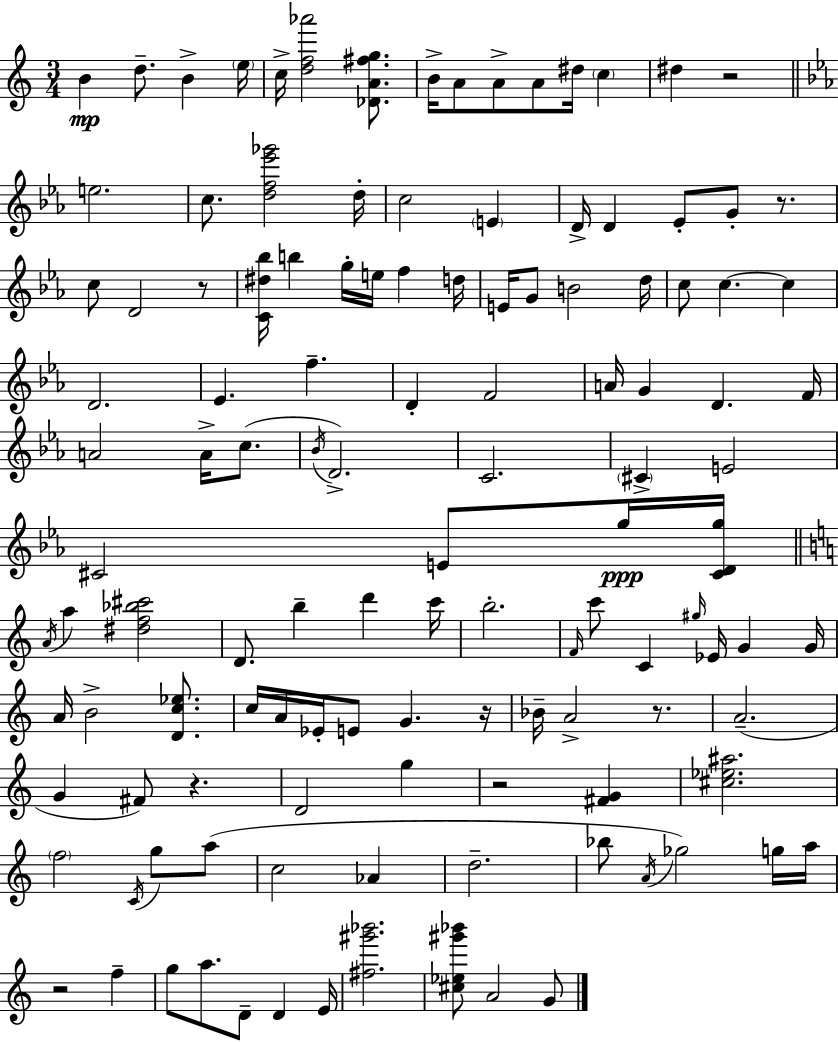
X:1
T:
M:3/4
L:1/8
K:C
!mp!B2 !tenuto!d3/2 !accent!B2 e/2 | !accent!c/2 [df_a']4 [_D=A^fg]3/2 | !accent!B/2 A !accent!A A ^d/2 c2 | ^d2 z4 ||
K:Eb
=e6 | c3/2 [dfe'_g']4 .d/2 | c4 =E2 | !accent!D/2 D2 .E .G z3/2 |
c D4 z | [C^db]/2 =b2 .g/2 =e/2 f2 =d/2 | =E/2 G =B4 d/2 | c c3- c2 |
D6 | E3 !tenuto!f3 | .D2 F4 | =A/2 G2 D3 F/2 |
=A4 !accent!=A/2 (c3/2 | {/B/2} !accent!D6) | C6 | !accent!^C2 =E4 |
^C4 =E !ppp!g/2 [^CDg]/2 ||
K:C
{/A/2} a2 [^df_b^c']4 | D3/2 !tenuto!b2 d'2 c'/2 | .b6 | {F/2} c' C2 {^g/2} _E/2 =G2 =G/2 |
A/2 !accent!B4 [Dc_e]3/2 | c/2 A/2 ._E/2 =E G3 z/2 | !tenuto!_B/2 !accent!A4 z3/2 | (!tenuto!A6 |
G2 ^F) z3 | D4 g2 | z4 [^FG]2 | [^c_e^a]6 |
f4 {/C/2} g (a | c4 _A2 | !tenuto!d6 | _b {/A/2} _g4) =g/2 a/2 |
z4 !tenuto!f2 | g a3/2 !tenuto!D D2 E/2 | [^f^g'_b']6 | [^c_e^g'_b'] A4 =G |]